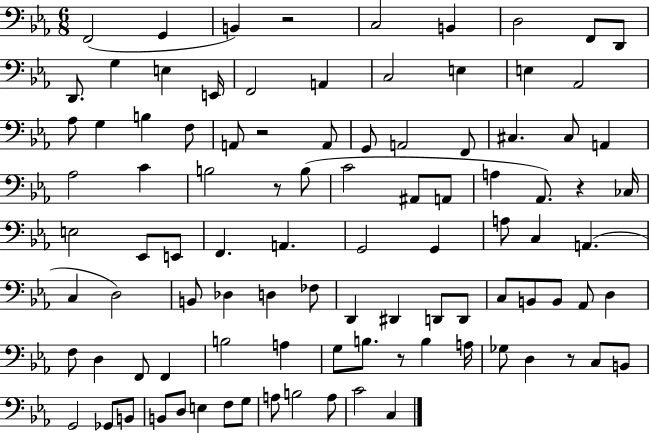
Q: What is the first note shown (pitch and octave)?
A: F2